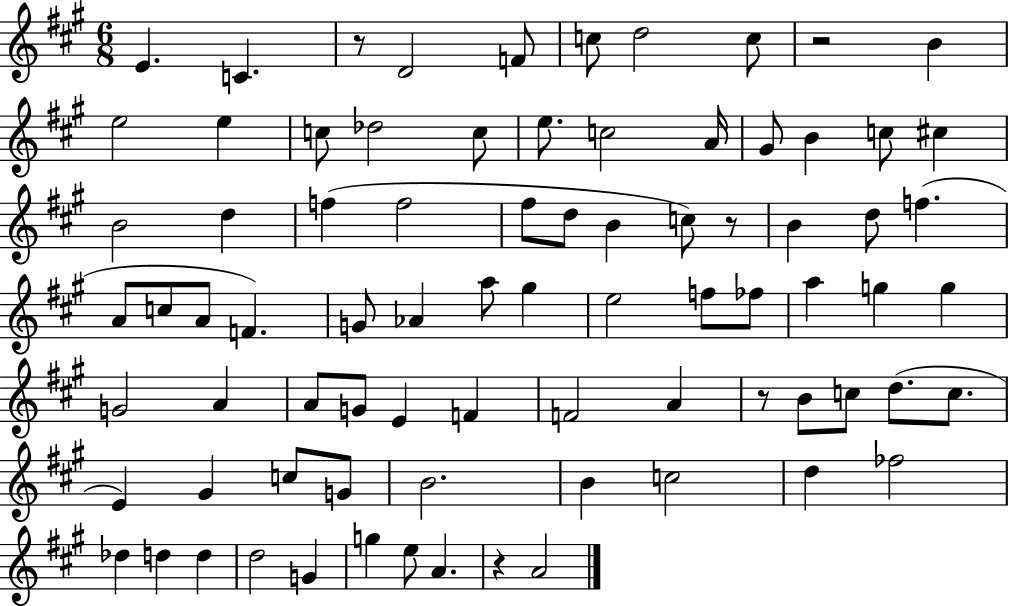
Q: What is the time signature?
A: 6/8